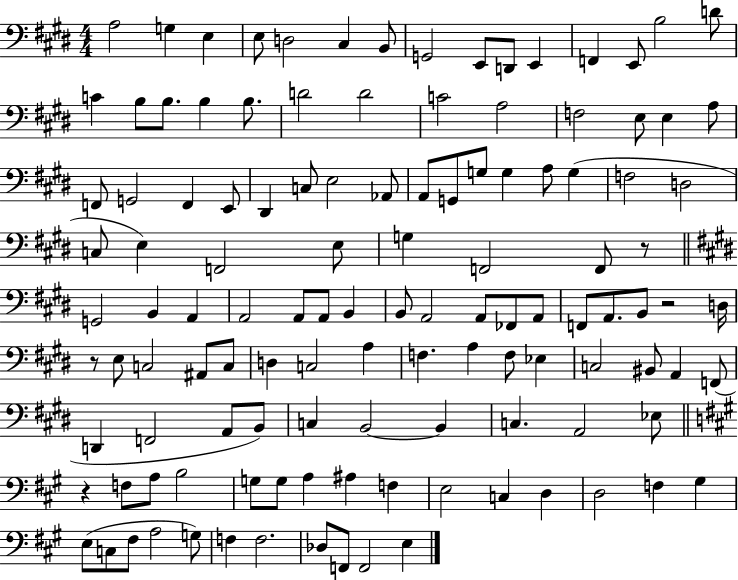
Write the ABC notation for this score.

X:1
T:
M:4/4
L:1/8
K:E clef=bass
A,4 =G,2 E,2 | E, =D,4 C,2 B,, | =G,,4 E,, =D,, E,,2 | =F,,2 E,, B,4 =D |
=C2 B, B,3/2 B,2 B,3/2 | =D4 =D4 | =C4 A,4 | =F,4 E, E,2 A, |
=F,, =G,,4 =F,,2 E,, | D,,2 =C, E,4 _A,, | A,, =G,, =G, =G,2 A, (=G,2 | =F,4 =D,4 |
=C, E,2) =F,,4 E, | =G,2 =F,,4 =F,, z ||
K:E clef=bass
=G,,4 B,,2 A,,2 | A,,4 A,, A,, B,,2 | B,, A,,4 A,, _F,, A,, | =F,, A,,3/2 B,, z4 =D,/2 |
z E, =C,4 ^A,, =C, | =D,2 =C,4 A,2 | =F,3 A,2 =F, _E,2 | =C,4 ^B,, A,,2 (=F,, |
=D,,2 =F,,4 A,, B,,) | =C,2 B,,4- B,,2 | =C,3 A,,4 _E, ||
K:A clef=bass
z2 =F, A, B,4 | =G, =G, A,2 ^A,2 =F,2 | E,4 =C,2 D,2 | D,4 =F,2 G,2 |
(E, =C, F, A,4 =G,) | =F,2 =F,6 | _D, =F,, =F,,4 E,2 |]